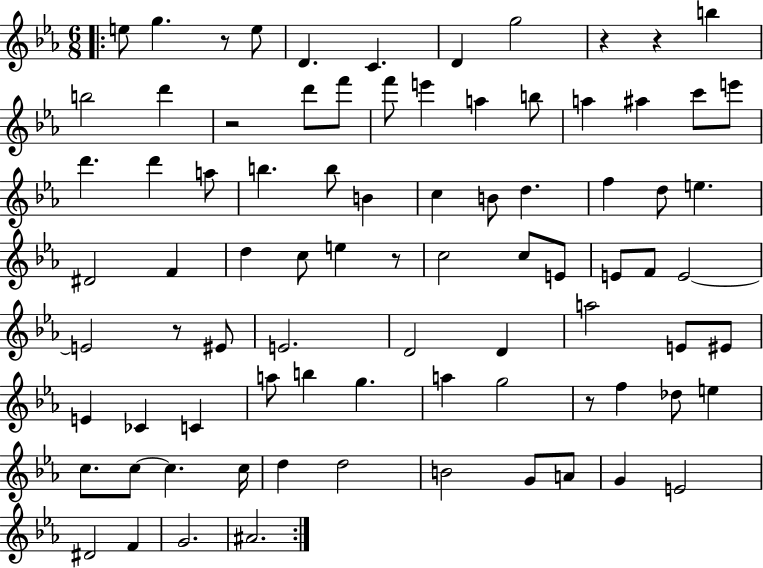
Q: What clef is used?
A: treble